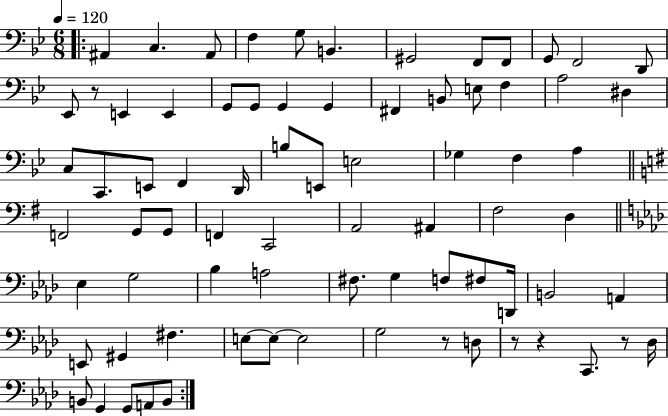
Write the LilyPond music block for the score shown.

{
  \clef bass
  \numericTimeSignature
  \time 6/8
  \key bes \major
  \tempo 4 = 120
  \repeat volta 2 { \bar ".|:" ais,4 c4. ais,8 | f4 g8 b,4. | gis,2 f,8 f,8 | g,8 f,2 d,8 | \break ees,8 r8 e,4 e,4 | g,8 g,8 g,4 g,4 | fis,4 b,8 e8 f4 | a2 dis4 | \break c8 c,8. e,8 f,4 d,16 | b8 e,8 e2 | ges4 f4 a4 | \bar "||" \break \key e \minor f,2 g,8 g,8 | f,4 c,2 | a,2 ais,4 | fis2 d4 | \break \bar "||" \break \key f \minor ees4 g2 | bes4 a2 | fis8. g4 f8 fis8 d,16 | b,2 a,4 | \break e,8 gis,4 fis4. | e8~ e8~ e2 | g2 r8 d8 | r8 r4 c,8. r8 des16 | \break b,8 g,4 g,8 a,8 b,8 | }
}